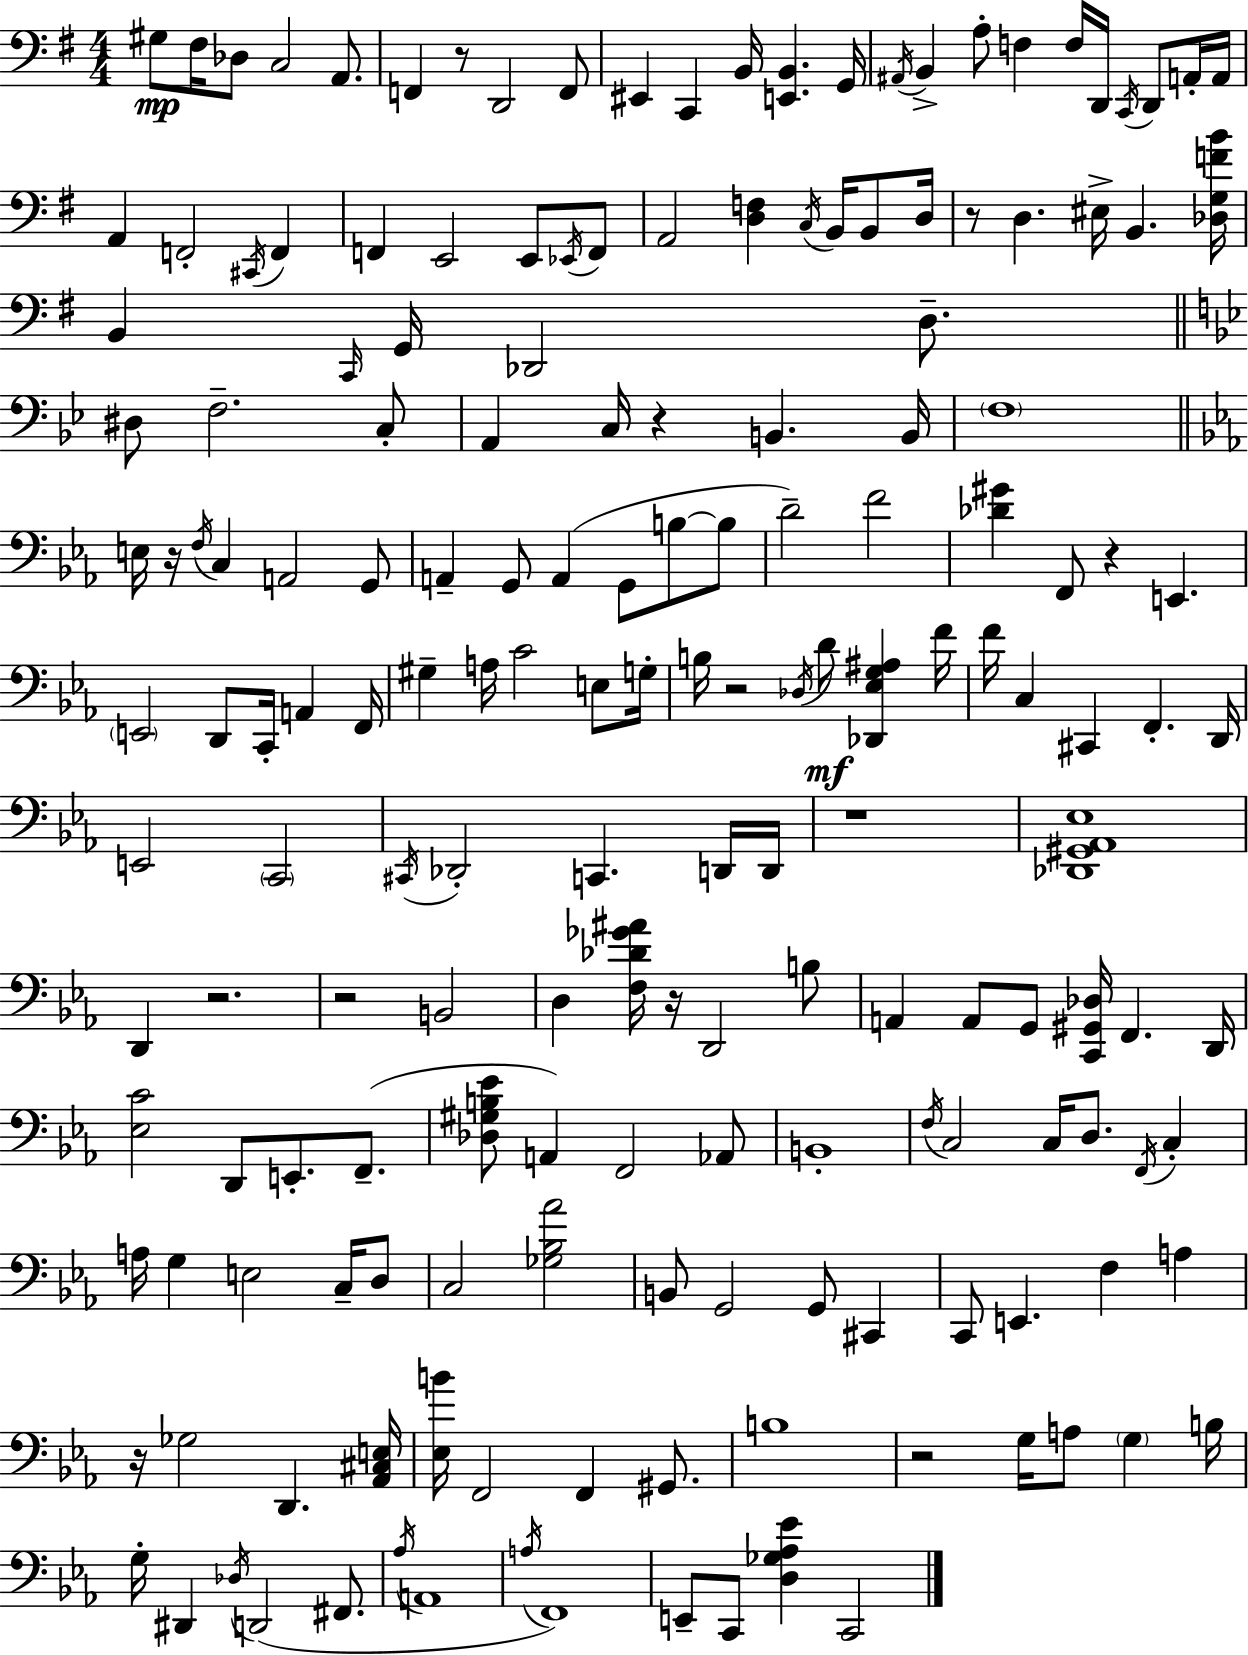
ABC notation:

X:1
T:
M:4/4
L:1/8
K:Em clef=bass
!mp!^G, F,/2 _D, C,4 A,,3/2 | =F,,2 z D,,4 =F,, | ^E,,2 C,,2 B,,/2 [=E,,B,,]3 G,,/2 | {/^A,,/2} !accent!B,,2 .=A, =F,2 =F,/2 D,,/2 {/C,,/2} D,, .=A,,/2 =A,,/2 |
A,,2 .=F,,4 {/^C,,/2} =F,,2 | =F,,2 E,,4 E,, {/_E,,/2} =F,, | A,,4 [D,=F,]2 {/C,/2} B,,/2 B,, D,/2 | z D,3 !accent!^E,/2 B,,3 [_D,G,=FB]/2 |
B,,2 {C,,/2} G,,/2 _D,,4 !tenuto!=D,3/2 ||
K:Gm clef=bass
^D, !tenuto!F,6 .C, | A,,2 C,/2 z2 =B,,3 =B,,/2 | F,8 ||
K:Eb clef=bass
=E,/2 z/2 {/F,/2} C,2 =A,,4 G,, | !tenuto!=A,,2 G,, (=A,,2 G,, =B,- =B, | !tenuto!D4) F4 | [_D^G]2 F,, z2 =E,,3 |
=E,,4 D,, .C,,/2 =A,,2 F,,/2 | !tenuto!^G,2 =A,/2 C4 =E, .=G,/2 | =B,/2 z4 {/_D,/2} !mf!=D [_D,,E,G,^A,]2 F/2 | F/2 C,2 ^C,,2 .F,,3 D,,/2 |
=E,,4 C,,4 | {/^C,,/2} ._D,,4 =C,,3 =D,,/2 =D,,/2 | z8 | [_D,,^G,,A,,E,]8 |
D,,2 z6 | z4 =B,,4 | D,2 [F,_D_G^A]/2 z/2 =D,,4 =B, | =A,,2 =A,, G,, [C,,^G,,_D,]/2 F,,3 =D,,/2 |
[E,C]4 D,, .=E,,3/2 (!tenuto!F,,3/2 | [_D,^G,=B,E] =A,,2) F,,4 _A,, | .=B,,8 | {/F,/2} C,4 C,/2 D,3/2 {/F,,/2} .C,2 |
=A,/2 G,2 =E,4 !tenuto!C,/2 D, | C,4 [_G,B,A]4 | =B,, G,,4 G,, ^C,,2 | C,, =E,,3 F,2 =A,2 |
z/2 _G,4 D,,3 [A,,^C,=E,]/2 | [E,=B]/2 F,,4 F,,2 ^G,,3/2 | =B,8 | z4 G,/2 =A, G,2 =B,/2 |
.G,/2 ^D,,2 {/_D,/2} (=D,,4 ^F,,3/2 | {/A,/2} =A,,8 | {/=A,/2} F,,8) | !tenuto!=E,, C,, [D,_G,A,_E]2 C,,4 |]